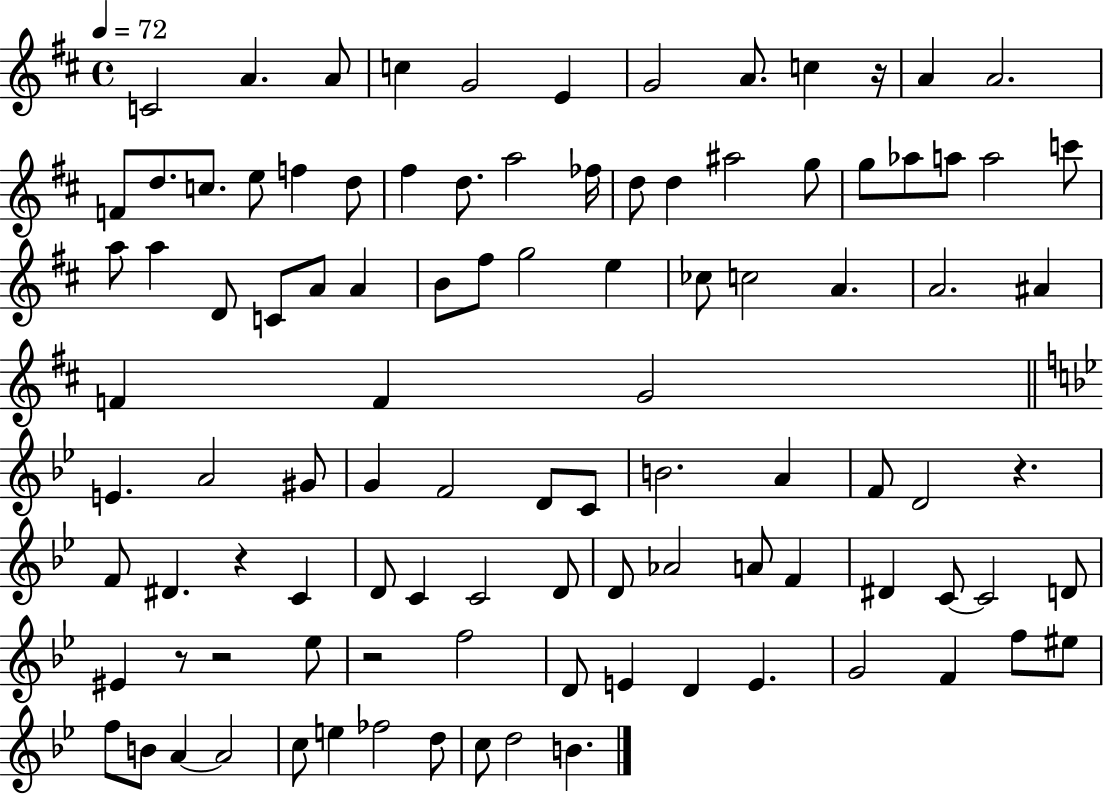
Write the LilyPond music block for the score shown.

{
  \clef treble
  \time 4/4
  \defaultTimeSignature
  \key d \major
  \tempo 4 = 72
  c'2 a'4. a'8 | c''4 g'2 e'4 | g'2 a'8. c''4 r16 | a'4 a'2. | \break f'8 d''8. c''8. e''8 f''4 d''8 | fis''4 d''8. a''2 fes''16 | d''8 d''4 ais''2 g''8 | g''8 aes''8 a''8 a''2 c'''8 | \break a''8 a''4 d'8 c'8 a'8 a'4 | b'8 fis''8 g''2 e''4 | ces''8 c''2 a'4. | a'2. ais'4 | \break f'4 f'4 g'2 | \bar "||" \break \key g \minor e'4. a'2 gis'8 | g'4 f'2 d'8 c'8 | b'2. a'4 | f'8 d'2 r4. | \break f'8 dis'4. r4 c'4 | d'8 c'4 c'2 d'8 | d'8 aes'2 a'8 f'4 | dis'4 c'8~ c'2 d'8 | \break eis'4 r8 r2 ees''8 | r2 f''2 | d'8 e'4 d'4 e'4. | g'2 f'4 f''8 eis''8 | \break f''8 b'8 a'4~ a'2 | c''8 e''4 fes''2 d''8 | c''8 d''2 b'4. | \bar "|."
}